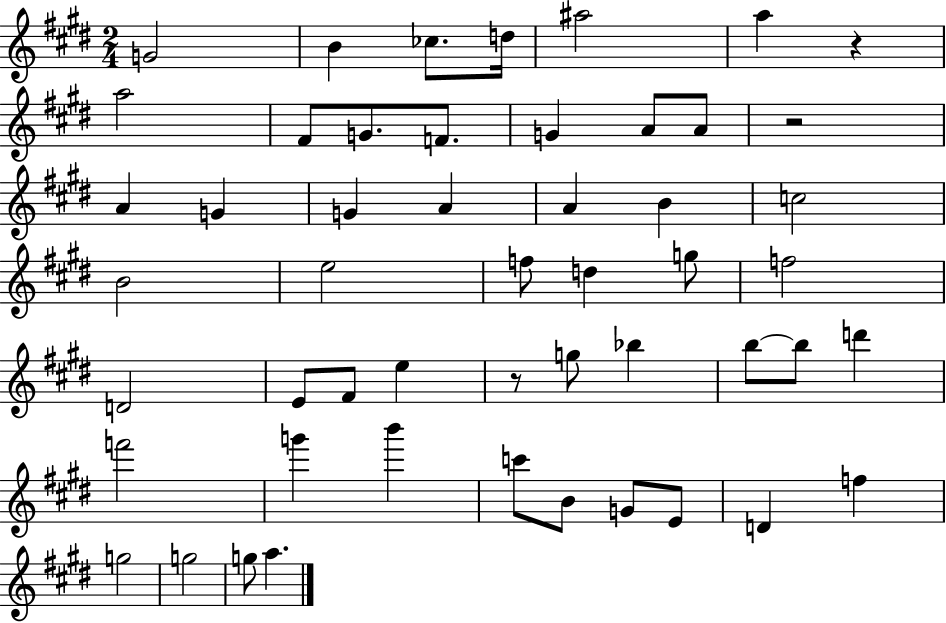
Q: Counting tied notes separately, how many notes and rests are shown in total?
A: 51